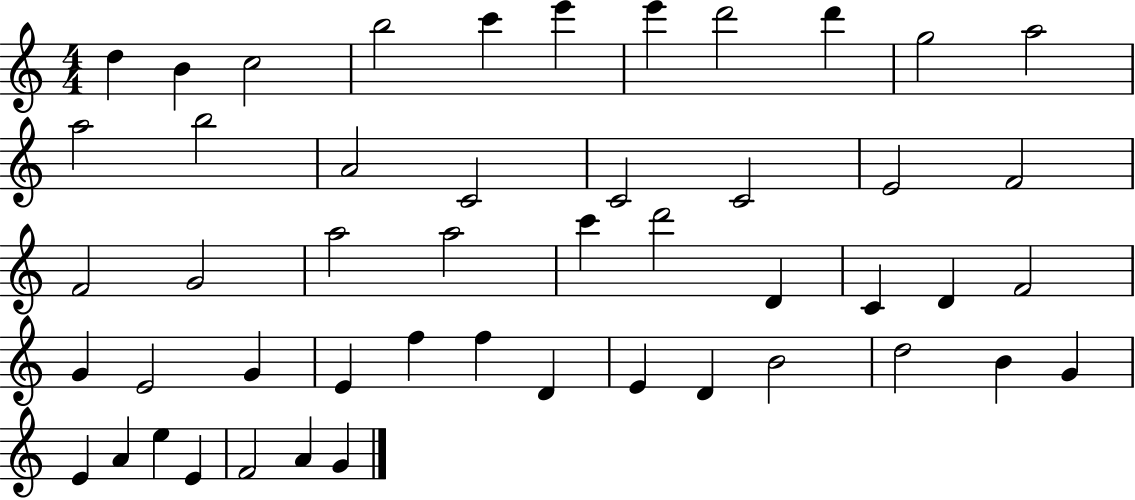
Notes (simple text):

D5/q B4/q C5/h B5/h C6/q E6/q E6/q D6/h D6/q G5/h A5/h A5/h B5/h A4/h C4/h C4/h C4/h E4/h F4/h F4/h G4/h A5/h A5/h C6/q D6/h D4/q C4/q D4/q F4/h G4/q E4/h G4/q E4/q F5/q F5/q D4/q E4/q D4/q B4/h D5/h B4/q G4/q E4/q A4/q E5/q E4/q F4/h A4/q G4/q